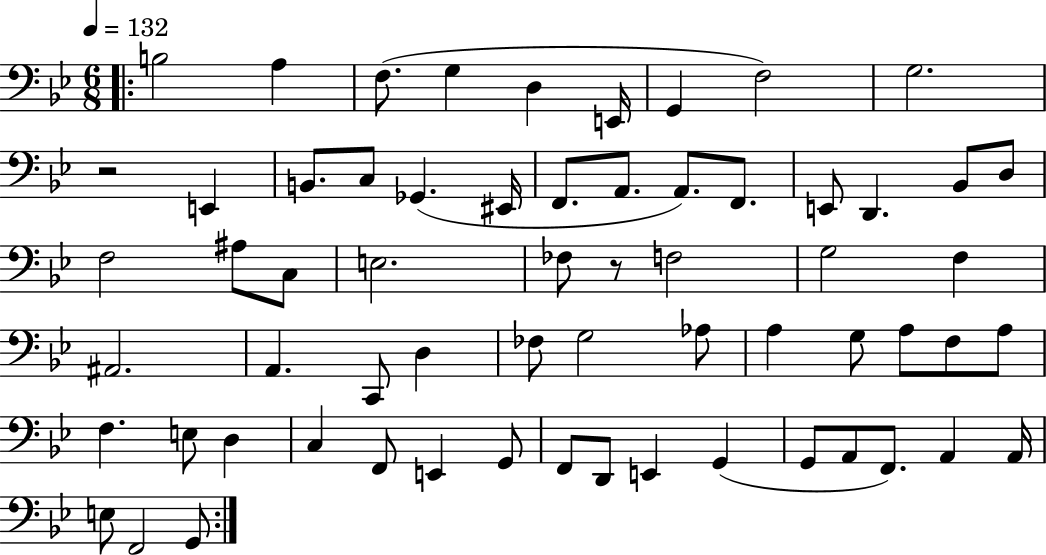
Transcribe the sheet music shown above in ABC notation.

X:1
T:
M:6/8
L:1/8
Q:1/4=132
K:Bb clef=bass
|: =B,4 A,2 | (F,3/2 G,2 D,2 =E,,/2 | G,,2 F,4) | G,6 |
z4 =E,,2 | =B,,3/2 C, (_G,,3 ^E,,/2 | F,,3/2 A,,3/2 A,,3/2) F,,3/2 | =E,, D,,3 B,, D, |
F,4 ^A, C, | =E,6 | _F, z =F,4 | G,4 F,2 |
^A,,6 | A,,3 C,, D,2 | _F, G,4 _A, | A,2 G, A, F, A, |
F,3 =E, D,2 | C,2 F,, =E,,2 G,, | F,, D,, =E,,2 (G,,2 | G,, A,, F,,3/2) A,,2 A,,/2 |
=E, F,,4 G,, :|